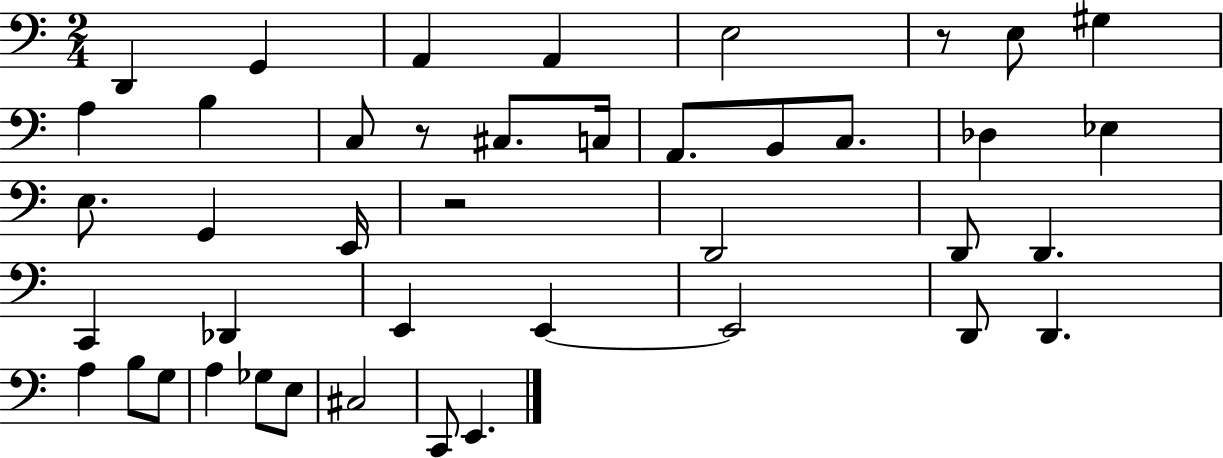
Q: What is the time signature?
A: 2/4